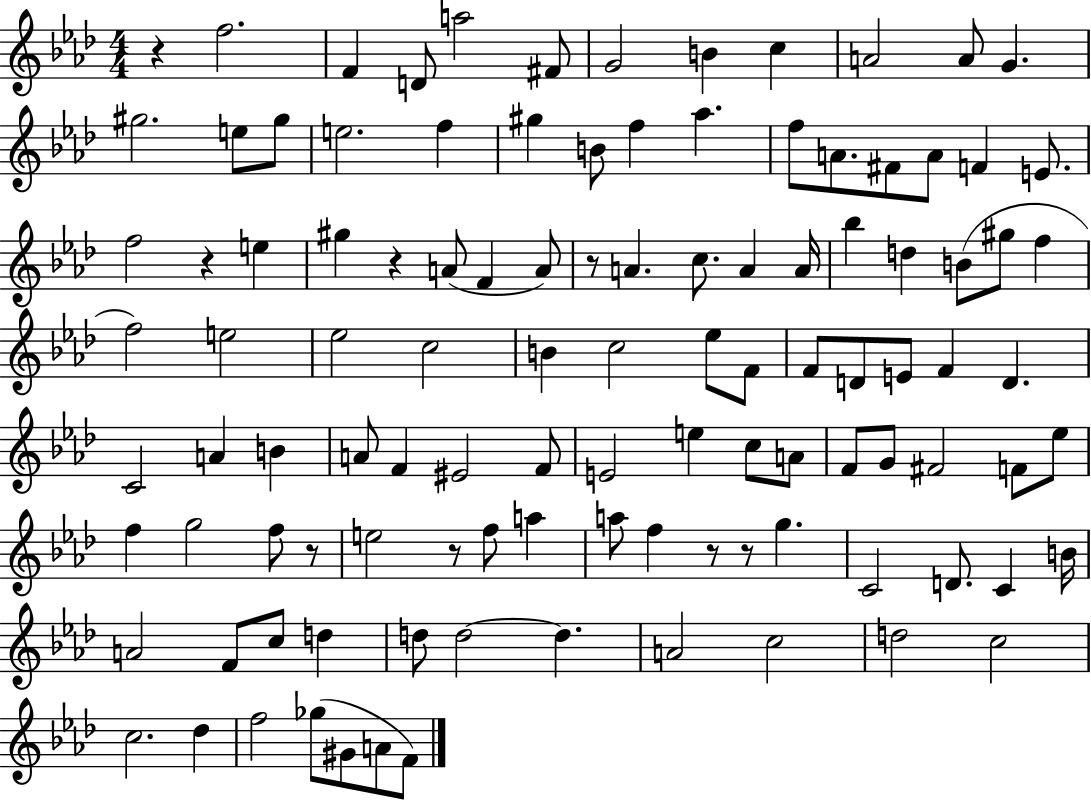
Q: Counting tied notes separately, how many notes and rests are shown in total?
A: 109